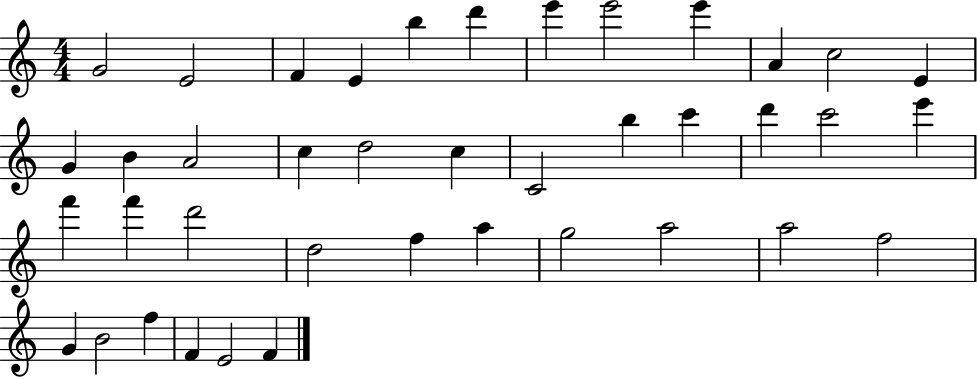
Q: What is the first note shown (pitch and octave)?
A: G4